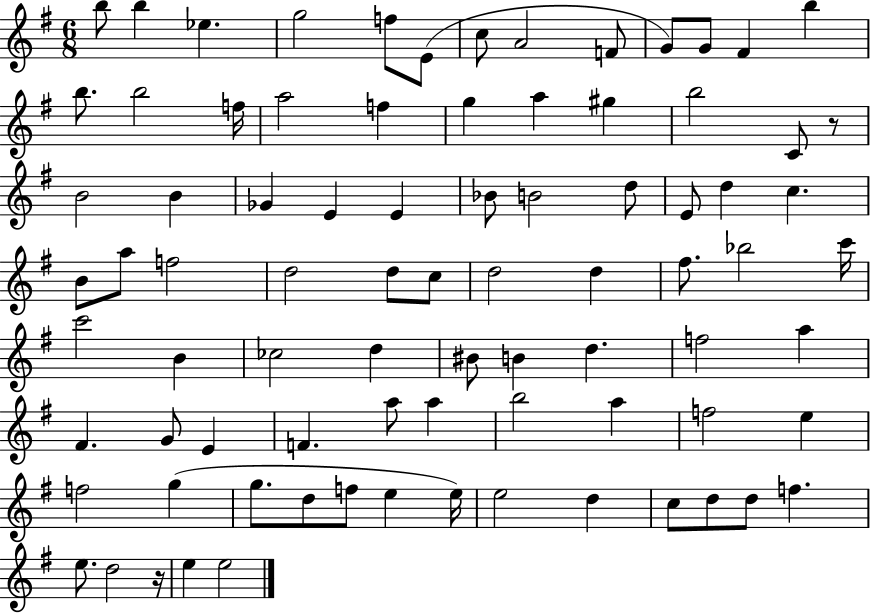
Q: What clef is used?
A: treble